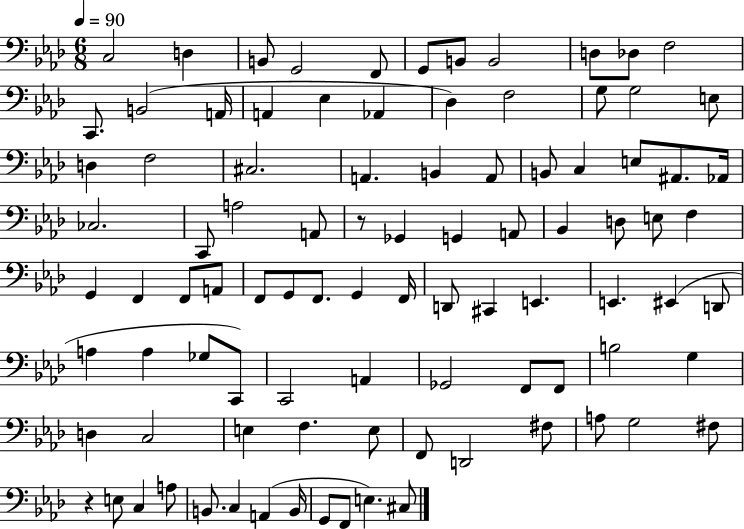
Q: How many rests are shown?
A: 2